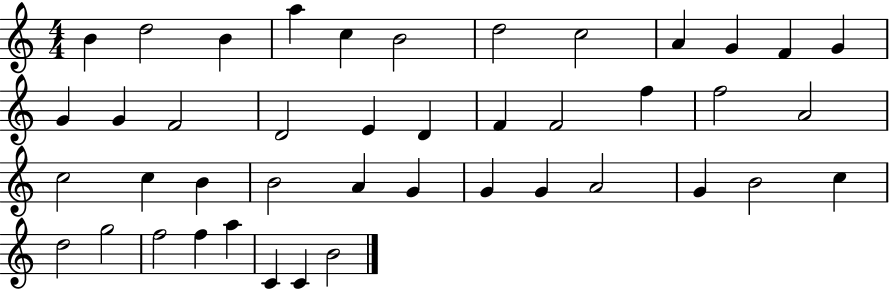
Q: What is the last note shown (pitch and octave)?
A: B4